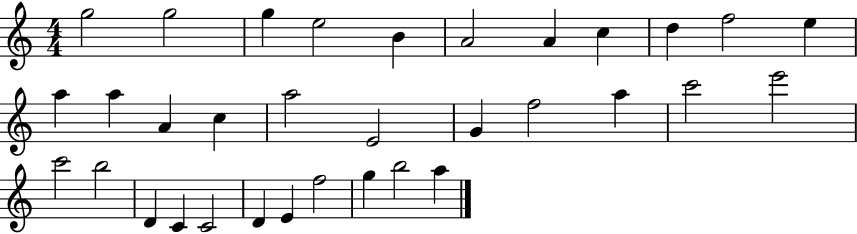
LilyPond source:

{
  \clef treble
  \numericTimeSignature
  \time 4/4
  \key c \major
  g''2 g''2 | g''4 e''2 b'4 | a'2 a'4 c''4 | d''4 f''2 e''4 | \break a''4 a''4 a'4 c''4 | a''2 e'2 | g'4 f''2 a''4 | c'''2 e'''2 | \break c'''2 b''2 | d'4 c'4 c'2 | d'4 e'4 f''2 | g''4 b''2 a''4 | \break \bar "|."
}